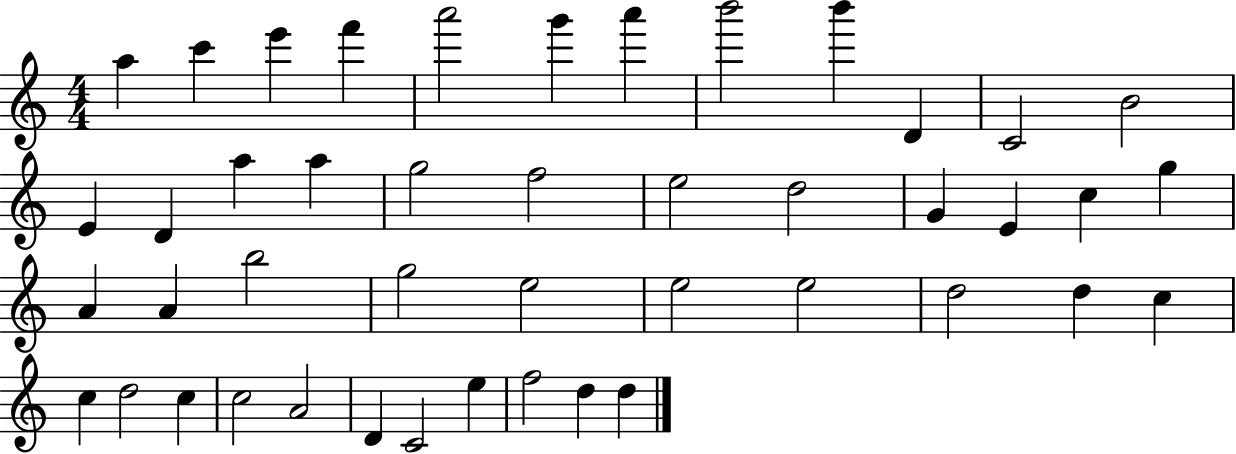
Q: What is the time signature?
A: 4/4